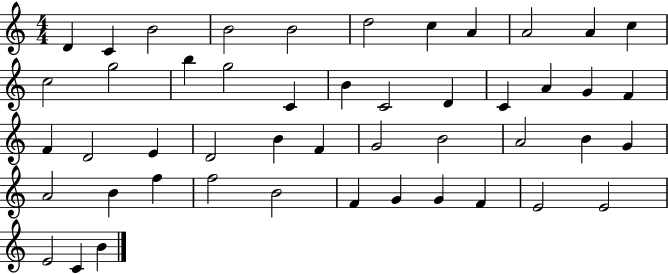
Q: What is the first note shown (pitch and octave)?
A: D4